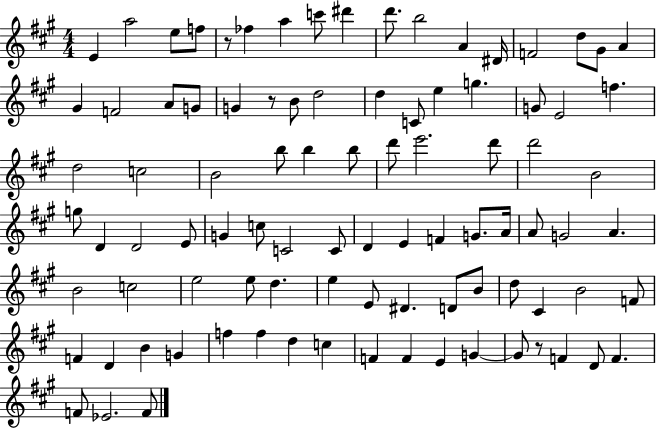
{
  \clef treble
  \numericTimeSignature
  \time 4/4
  \key a \major
  e'4 a''2 e''8 f''8 | r8 fes''4 a''4 c'''8 dis'''4 | d'''8. b''2 a'4 dis'16 | f'2 d''8 gis'8 a'4 | \break gis'4 f'2 a'8 g'8 | g'4 r8 b'8 d''2 | d''4 c'8 e''4 g''4. | g'8 e'2 f''4. | \break d''2 c''2 | b'2 b''8 b''4 b''8 | d'''8 e'''2. d'''8 | d'''2 b'2 | \break g''8 d'4 d'2 e'8 | g'4 c''8 c'2 c'8 | d'4 e'4 f'4 g'8. a'16 | a'8 g'2 a'4. | \break b'2 c''2 | e''2 e''8 d''4. | e''4 e'8 dis'4. d'8 b'8 | d''8 cis'4 b'2 f'8 | \break f'4 d'4 b'4 g'4 | f''4 f''4 d''4 c''4 | f'4 f'4 e'4 g'4~ | g'8 r8 f'4 d'8 f'4. | \break f'8 ees'2. f'8 | \bar "|."
}